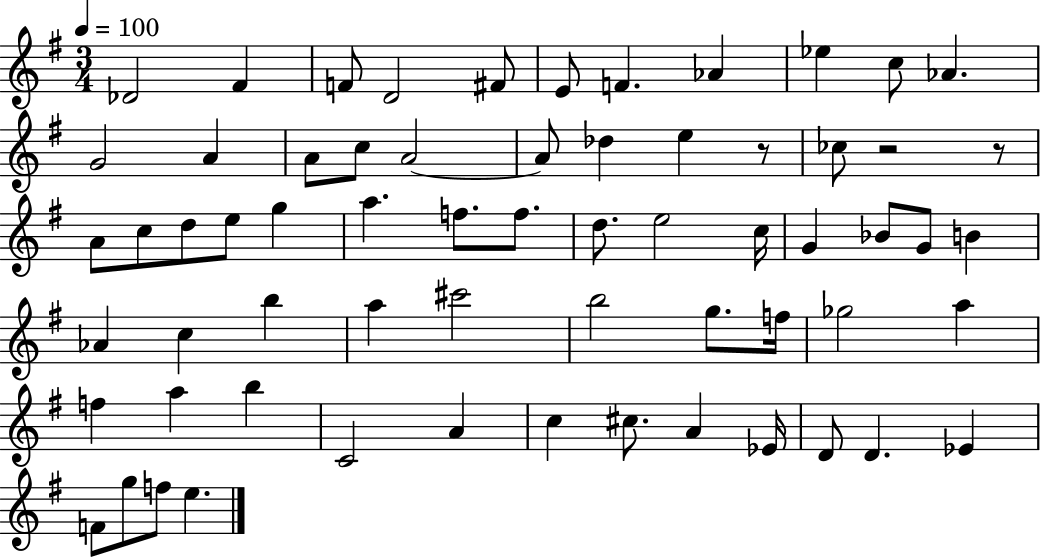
X:1
T:
M:3/4
L:1/8
Q:1/4=100
K:G
_D4 F2 | =F D4 ^F | E =F3 _A2 | _e2 c _A3 |
G4 A2 | A c A4- | A _d2 e2 z | _c z4 z |
A c d e g2 | a3 =f3/2 =f3/2 | d3/2 e4 c/2 | G2 _B G =B2 |
_A2 c2 b2 | a2 ^c'4 | b4 g3/2 =f/2 | _g4 a2 |
=f2 a2 b2 | C4 A2 | c2 ^c3/2 A2 _E/2 | D D3 _E2 |
=F g =f e3 |]